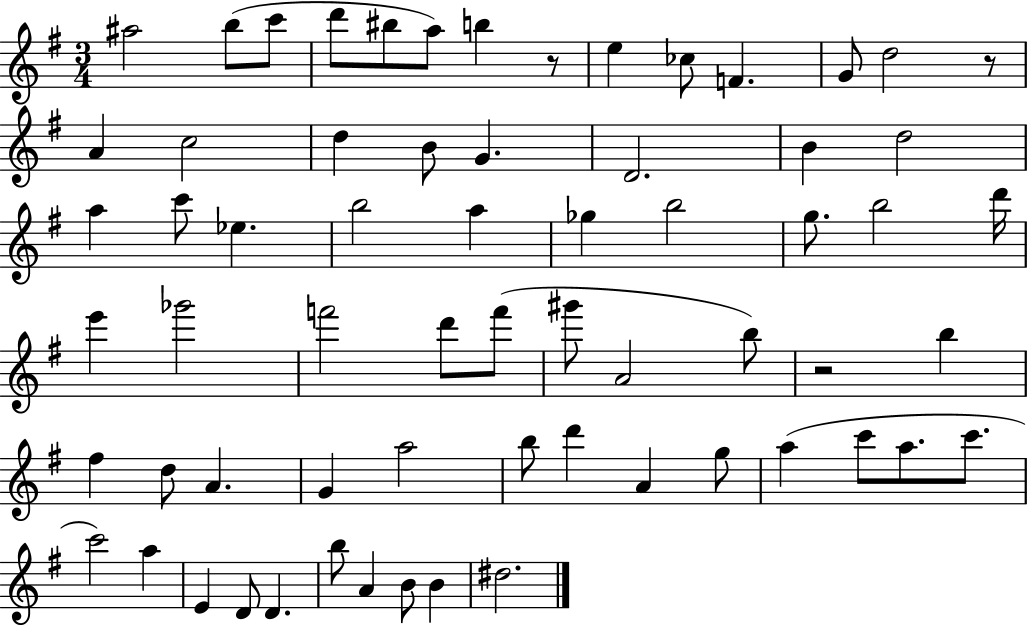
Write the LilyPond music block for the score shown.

{
  \clef treble
  \numericTimeSignature
  \time 3/4
  \key g \major
  ais''2 b''8( c'''8 | d'''8 bis''8 a''8) b''4 r8 | e''4 ces''8 f'4. | g'8 d''2 r8 | \break a'4 c''2 | d''4 b'8 g'4. | d'2. | b'4 d''2 | \break a''4 c'''8 ees''4. | b''2 a''4 | ges''4 b''2 | g''8. b''2 d'''16 | \break e'''4 ges'''2 | f'''2 d'''8 f'''8( | gis'''8 a'2 b''8) | r2 b''4 | \break fis''4 d''8 a'4. | g'4 a''2 | b''8 d'''4 a'4 g''8 | a''4( c'''8 a''8. c'''8. | \break c'''2) a''4 | e'4 d'8 d'4. | b''8 a'4 b'8 b'4 | dis''2. | \break \bar "|."
}